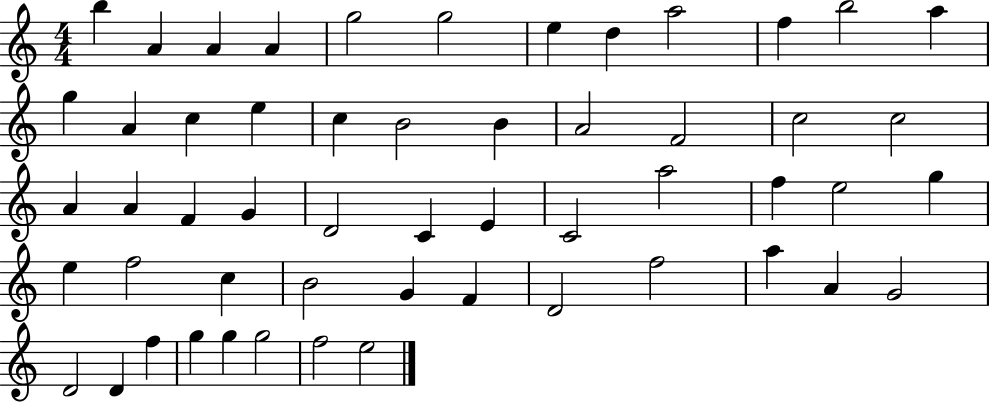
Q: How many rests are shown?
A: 0